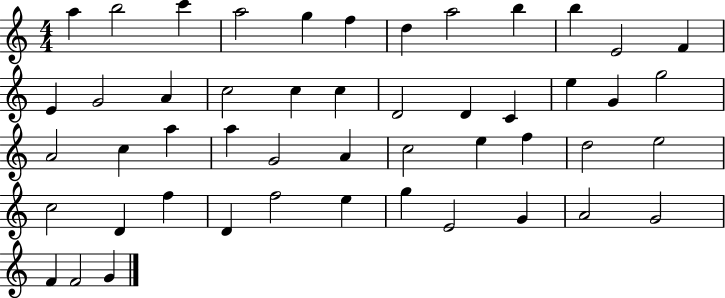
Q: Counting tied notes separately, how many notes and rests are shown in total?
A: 49